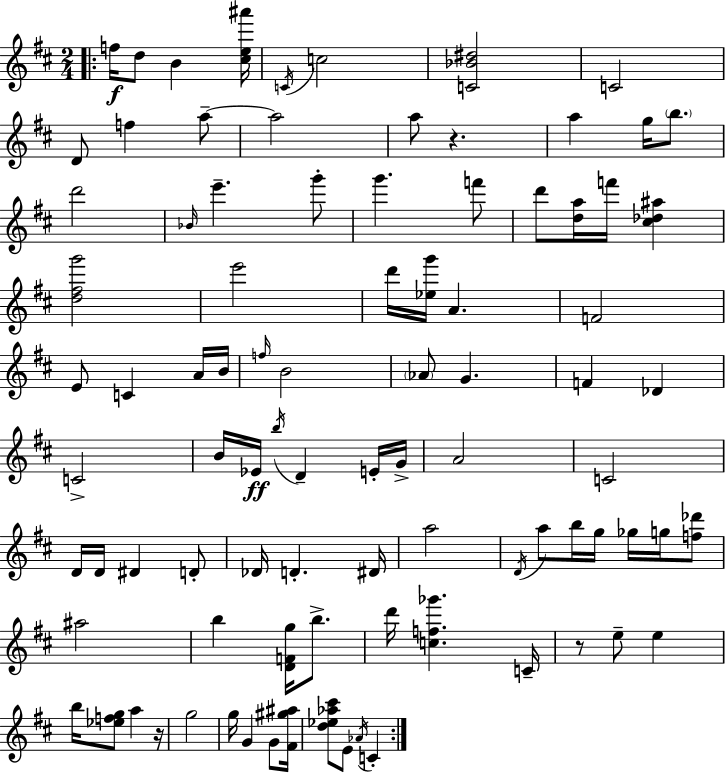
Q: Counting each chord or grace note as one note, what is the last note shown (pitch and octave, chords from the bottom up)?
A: C4